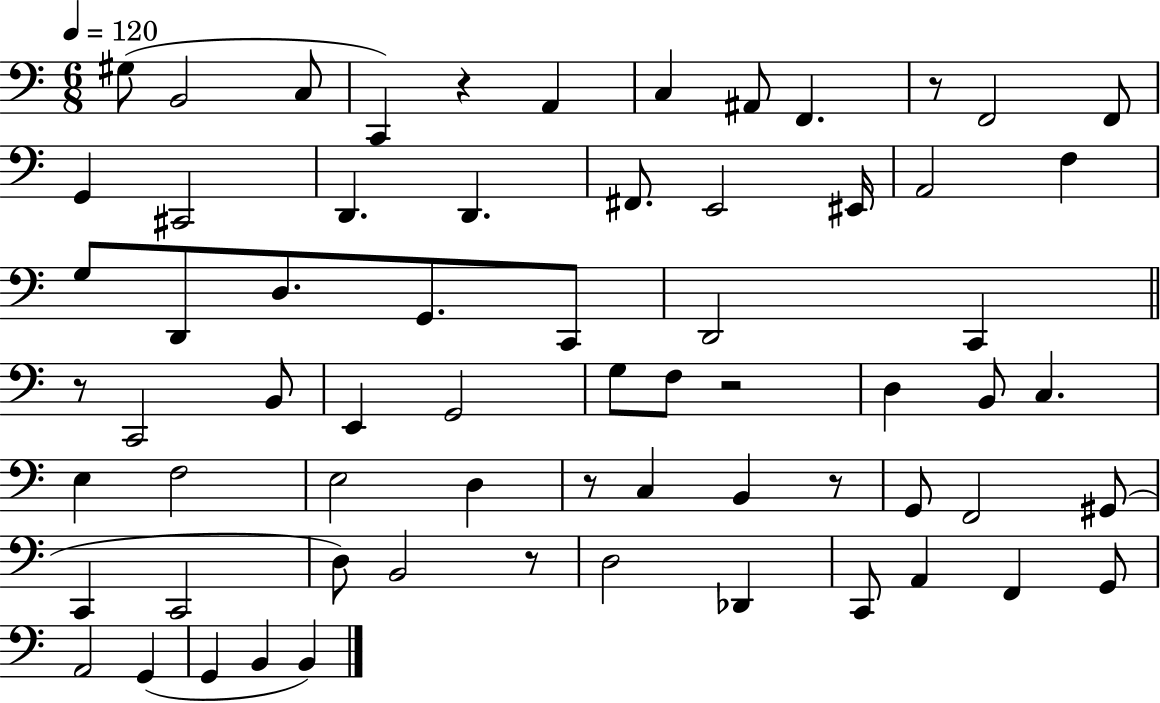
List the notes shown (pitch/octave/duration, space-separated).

G#3/e B2/h C3/e C2/q R/q A2/q C3/q A#2/e F2/q. R/e F2/h F2/e G2/q C#2/h D2/q. D2/q. F#2/e. E2/h E#2/s A2/h F3/q G3/e D2/e D3/e. G2/e. C2/e D2/h C2/q R/e C2/h B2/e E2/q G2/h G3/e F3/e R/h D3/q B2/e C3/q. E3/q F3/h E3/h D3/q R/e C3/q B2/q R/e G2/e F2/h G#2/e C2/q C2/h D3/e B2/h R/e D3/h Db2/q C2/e A2/q F2/q G2/e A2/h G2/q G2/q B2/q B2/q